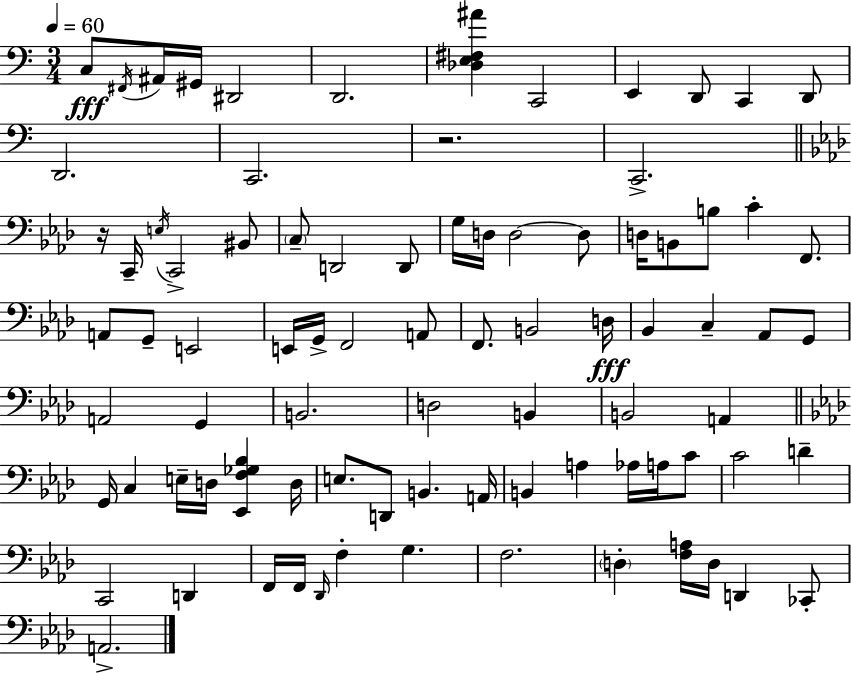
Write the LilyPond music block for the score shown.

{
  \clef bass
  \numericTimeSignature
  \time 3/4
  \key a \minor
  \tempo 4 = 60
  c8\fff \acciaccatura { fis,16 } ais,16 gis,16 dis,2 | d,2. | <des e fis ais'>4 c,2 | e,4 d,8 c,4 d,8 | \break d,2. | c,2. | r2. | c,2.-> | \break \bar "||" \break \key aes \major r16 c,16-- \acciaccatura { e16 } c,2-> bis,8 | \parenthesize c8-- d,2 d,8 | g16 d16 d2~ d8 | d16 b,8 b8 c'4-. f,8. | \break a,8 g,8-- e,2 | e,16 g,16-> f,2 a,8 | f,8. b,2 d16\fff | bes,4 c4-- aes,8 g,8 | \break a,2 g,4 | b,2. | d2 b,4 | b,2 a,4 | \break \bar "||" \break \key f \minor g,16 c4 e16-- d16 <ees, f ges bes>4 d16 | e8. d,8 b,4. a,16 | b,4 a4 aes16 a16 c'8 | c'2 d'4-- | \break c,2 d,4 | f,16 f,16 \grace { des,16 } f4-. g4. | f2. | \parenthesize d4-. <f a>16 d16 d,4 ces,8-. | \break a,2.-> | \bar "|."
}